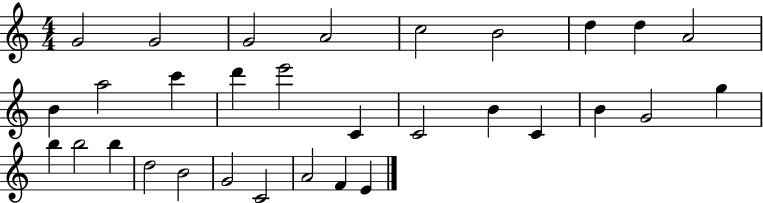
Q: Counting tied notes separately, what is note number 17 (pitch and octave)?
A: B4